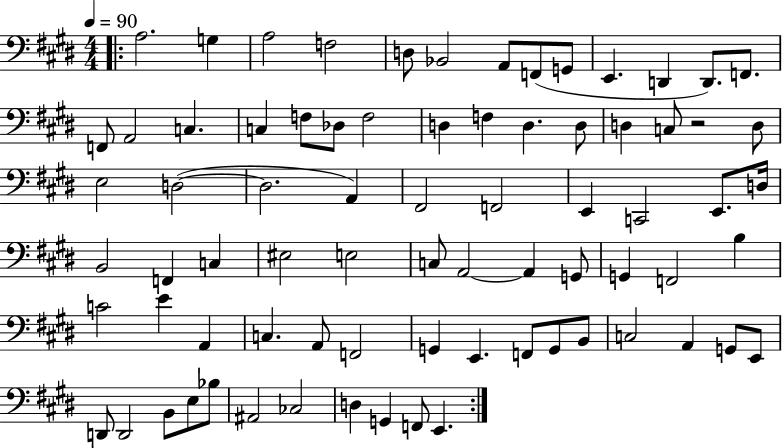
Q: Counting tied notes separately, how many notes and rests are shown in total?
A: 76